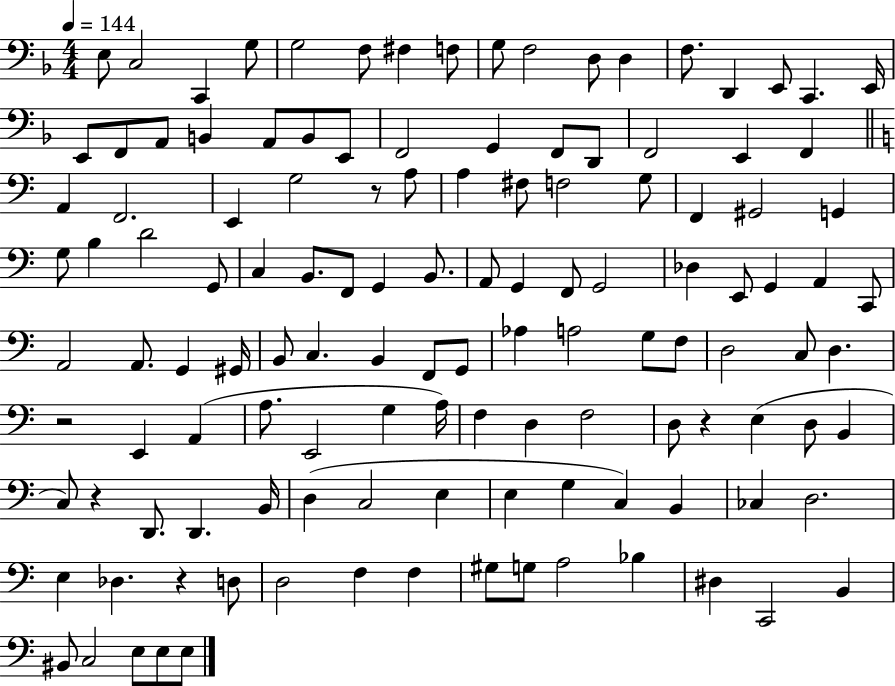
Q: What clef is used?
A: bass